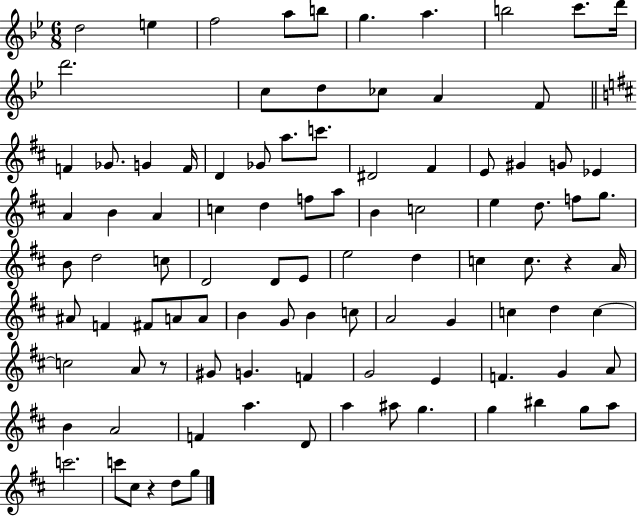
D5/h E5/q F5/h A5/e B5/e G5/q. A5/q. B5/h C6/e. D6/s D6/h. C5/e D5/e Cb5/e A4/q F4/e F4/q Gb4/e. G4/q F4/s D4/q Gb4/e A5/e. C6/e. D#4/h F#4/q E4/e G#4/q G4/e Eb4/q A4/q B4/q A4/q C5/q D5/q F5/e A5/e B4/q C5/h E5/q D5/e. F5/e G5/e. B4/e D5/h C5/e D4/h D4/e E4/e E5/h D5/q C5/q C5/e. R/q A4/s A#4/e F4/q F#4/e A4/e A4/e B4/q G4/e B4/q C5/e A4/h G4/q C5/q D5/q C5/q C5/h A4/e R/e G#4/e G4/q. F4/q G4/h E4/q F4/q. G4/q A4/e B4/q A4/h F4/q A5/q. D4/e A5/q A#5/e G5/q. G5/q B#5/q G5/e A5/e C6/h. C6/e C#5/e R/q D5/e G5/e